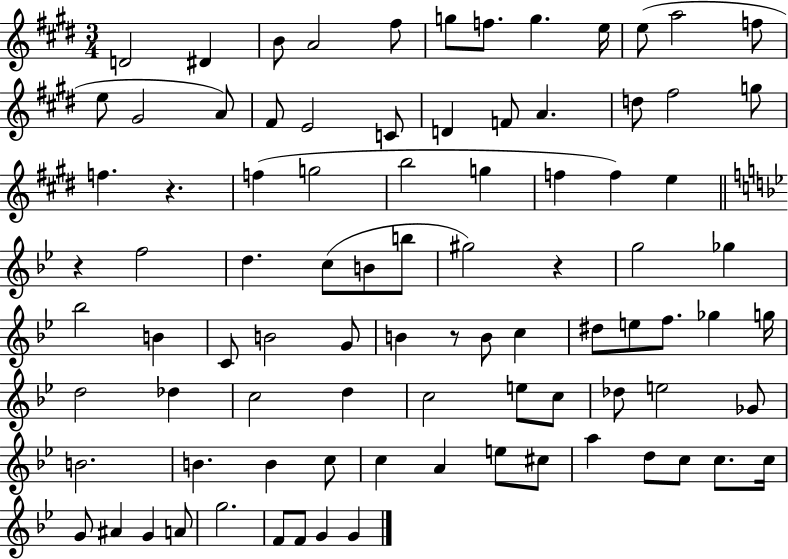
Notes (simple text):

D4/h D#4/q B4/e A4/h F#5/e G5/e F5/e. G5/q. E5/s E5/e A5/h F5/e E5/e G#4/h A4/e F#4/e E4/h C4/e D4/q F4/e A4/q. D5/e F#5/h G5/e F5/q. R/q. F5/q G5/h B5/h G5/q F5/q F5/q E5/q R/q F5/h D5/q. C5/e B4/e B5/e G#5/h R/q G5/h Gb5/q Bb5/h B4/q C4/e B4/h G4/e B4/q R/e B4/e C5/q D#5/e E5/e F5/e. Gb5/q G5/s D5/h Db5/q C5/h D5/q C5/h E5/e C5/e Db5/e E5/h Gb4/e B4/h. B4/q. B4/q C5/e C5/q A4/q E5/e C#5/e A5/q D5/e C5/e C5/e. C5/s G4/e A#4/q G4/q A4/e G5/h. F4/e F4/e G4/q G4/q